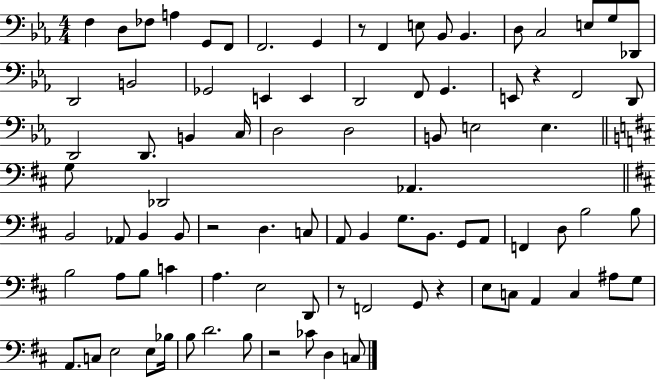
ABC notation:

X:1
T:
M:4/4
L:1/8
K:Eb clef=bass
F,2 D, _F, =A,2 G,, =F,, | F,,6 G,,2 | z F,,2 =E, B,, B,,3 | D, C,4 =E, G, _D,, |
D,,4 =B,,4 | _G,,4 =E,,2 =E,,2 | D,,4 F,, G,,3 | =E,, z2 F,,4 D,, |
D,,4 D,,3/2 =B,,2 C,/2 | D,4 D,4 | =B,, =E,4 =E,3 ||
K:D clef=bass
G, _D,,4 _A,,3 ||
K:D clef=bass
B,,4 _A,, B,,2 B,, | z4 D,3 =C, | A,, B,,2 G,3/2 B,,3/2 G,, A,, | =F,,2 D, B,4 B, |
B,4 A, B, =C2 | A,3 E,4 D,, | z =F,,4 G,, z2 | E, =C, A,,2 =C,2 ^A, G, |
A,,3/2 =C, E,4 E, _B,/2 | B, D6 B, | z4 _C D,2 =C, |]